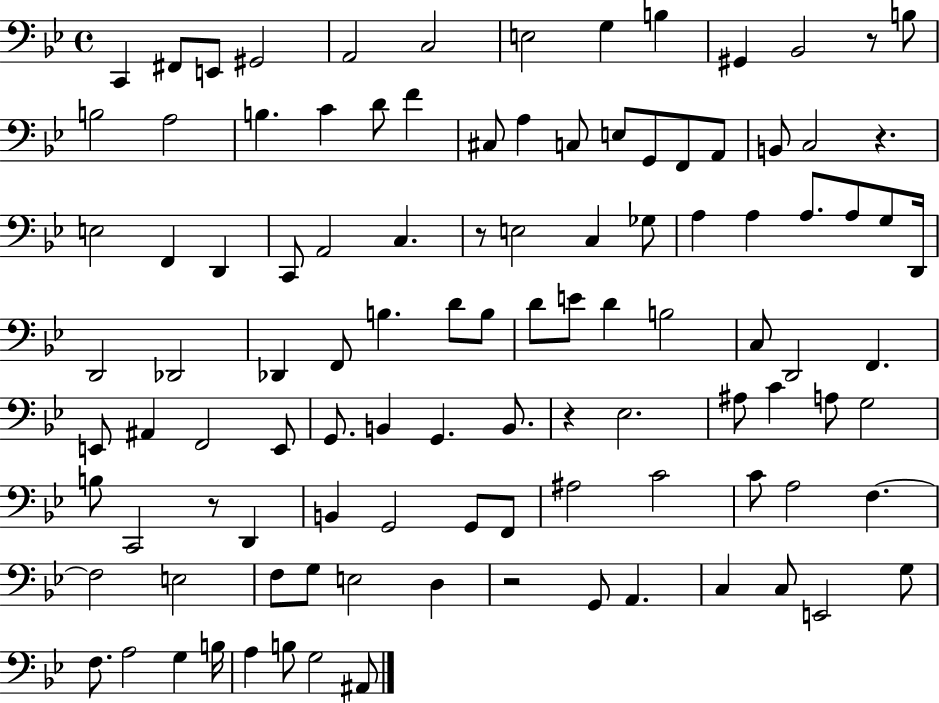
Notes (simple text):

C2/q F#2/e E2/e G#2/h A2/h C3/h E3/h G3/q B3/q G#2/q Bb2/h R/e B3/e B3/h A3/h B3/q. C4/q D4/e F4/q C#3/e A3/q C3/e E3/e G2/e F2/e A2/e B2/e C3/h R/q. E3/h F2/q D2/q C2/e A2/h C3/q. R/e E3/h C3/q Gb3/e A3/q A3/q A3/e. A3/e G3/e D2/s D2/h Db2/h Db2/q F2/e B3/q. D4/e B3/e D4/e E4/e D4/q B3/h C3/e D2/h F2/q. E2/e A#2/q F2/h E2/e G2/e. B2/q G2/q. B2/e. R/q Eb3/h. A#3/e C4/q A3/e G3/h B3/e C2/h R/e D2/q B2/q G2/h G2/e F2/e A#3/h C4/h C4/e A3/h F3/q. F3/h E3/h F3/e G3/e E3/h D3/q R/h G2/e A2/q. C3/q C3/e E2/h G3/e F3/e. A3/h G3/q B3/s A3/q B3/e G3/h A#2/e